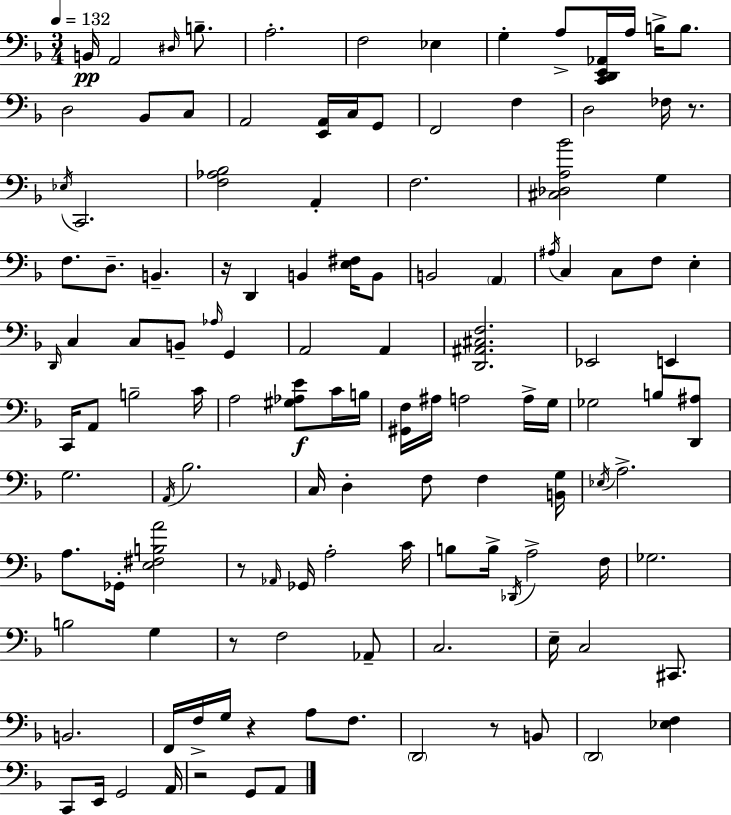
B2/s A2/h {D#3/s} B3/e. A3/h. F3/h Eb3/q G3/q A3/e [C2,D2,E2,Ab2]/s A3/s B3/s B3/e. D3/h Bb2/e C3/e A2/h [E2,A2]/s C3/s G2/e F2/h F3/q D3/h Fb3/s R/e. {Eb3/s} C2/h. [F3,Ab3,Bb3]/h A2/q F3/h. [C#3,Db3,A3,Bb4]/h G3/q F3/e. D3/e. B2/q. R/s D2/q B2/q [E3,F#3]/s B2/e B2/h A2/q {A#3/s} C3/q C3/e F3/e E3/q {D2/s} C3/q C3/e B2/e {Ab3/s} G2/q A2/h A2/q [D2,A#2,C#3,F3]/h. Eb2/h E2/q C2/s A2/e B3/h C4/s A3/h [G#3,Ab3,E4]/e C4/s B3/s [G#2,F3]/s A#3/s A3/h A3/s G3/s Gb3/h B3/e [D2,A#3]/e G3/h. {A2/s} Bb3/h. C3/s D3/q F3/e F3/q [B2,G3]/s {Eb3/s} A3/h. A3/e. Gb2/s [E3,F#3,B3,A4]/h R/e {Ab2/s} Gb2/s A3/h C4/s B3/e B3/s {Db2/s} A3/h F3/s Gb3/h. B3/h G3/q R/e F3/h Ab2/e C3/h. E3/s C3/h C#2/e. B2/h. F2/s F3/s G3/s R/q A3/e F3/e. D2/h R/e B2/e D2/h [Eb3,F3]/q C2/e E2/s G2/h A2/s R/h G2/e A2/e